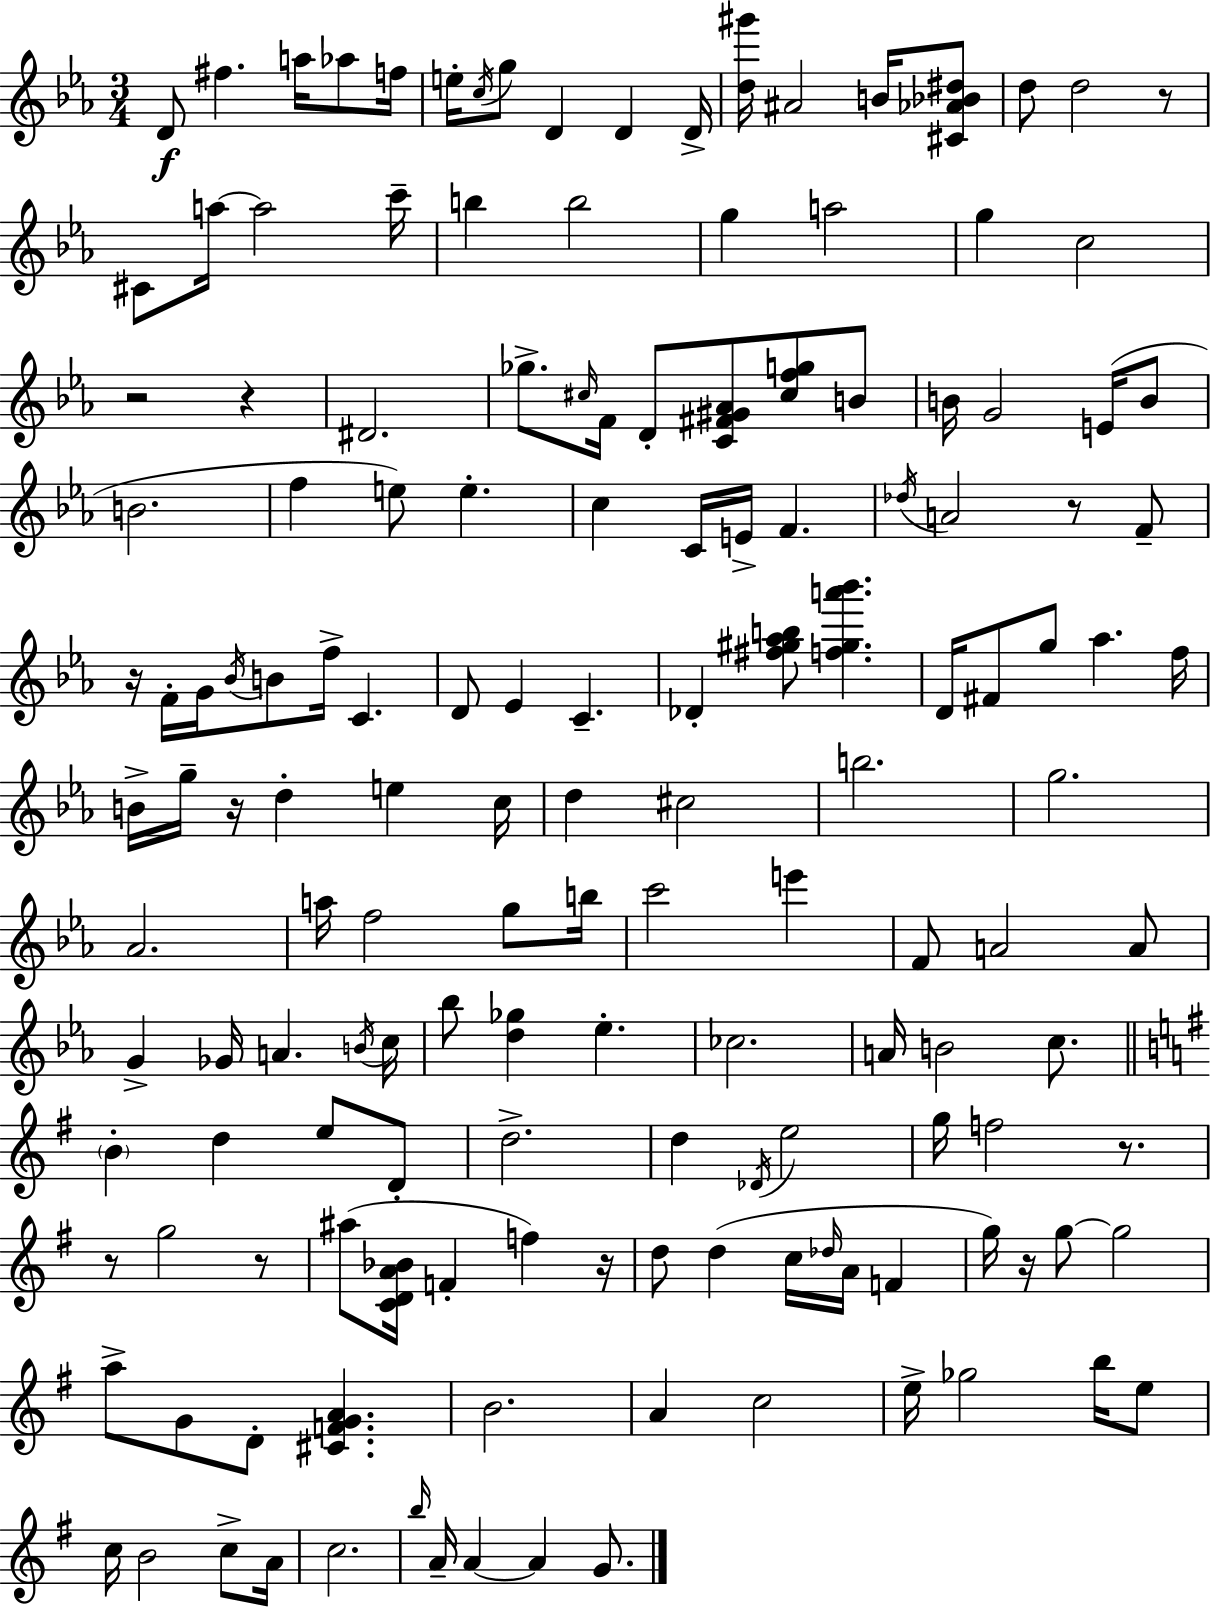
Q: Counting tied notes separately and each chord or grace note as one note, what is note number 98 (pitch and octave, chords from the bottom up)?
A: C5